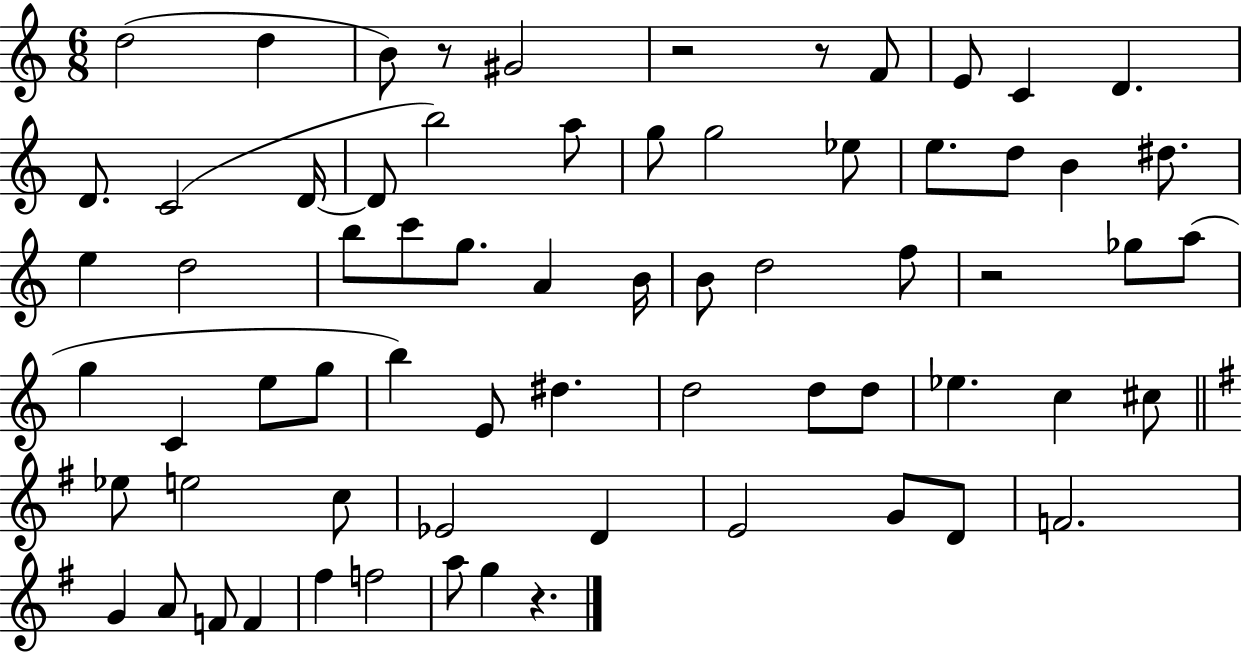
{
  \clef treble
  \numericTimeSignature
  \time 6/8
  \key c \major
  d''2( d''4 | b'8) r8 gis'2 | r2 r8 f'8 | e'8 c'4 d'4. | \break d'8. c'2( d'16~ | d'8 b''2) a''8 | g''8 g''2 ees''8 | e''8. d''8 b'4 dis''8. | \break e''4 d''2 | b''8 c'''8 g''8. a'4 b'16 | b'8 d''2 f''8 | r2 ges''8 a''8( | \break g''4 c'4 e''8 g''8 | b''4) e'8 dis''4. | d''2 d''8 d''8 | ees''4. c''4 cis''8 | \break \bar "||" \break \key e \minor ees''8 e''2 c''8 | ees'2 d'4 | e'2 g'8 d'8 | f'2. | \break g'4 a'8 f'8 f'4 | fis''4 f''2 | a''8 g''4 r4. | \bar "|."
}